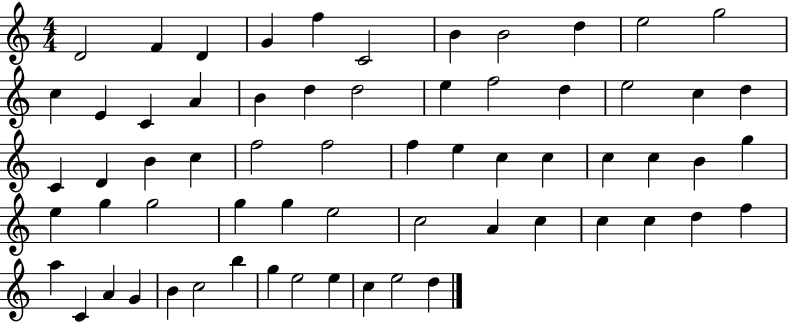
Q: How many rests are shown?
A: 0